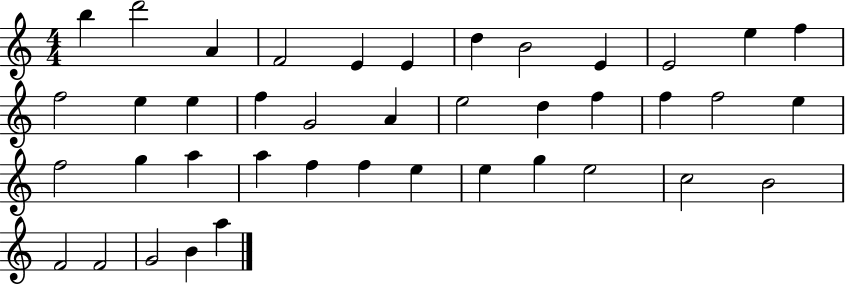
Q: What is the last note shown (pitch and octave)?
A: A5